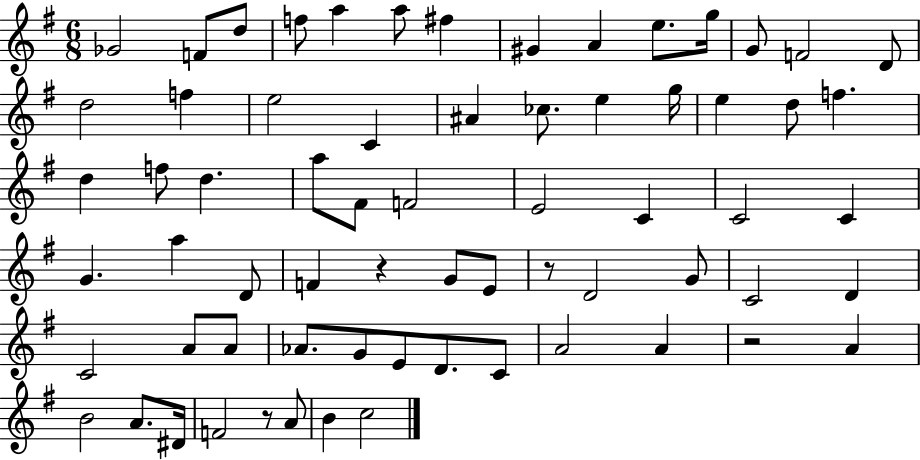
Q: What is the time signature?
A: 6/8